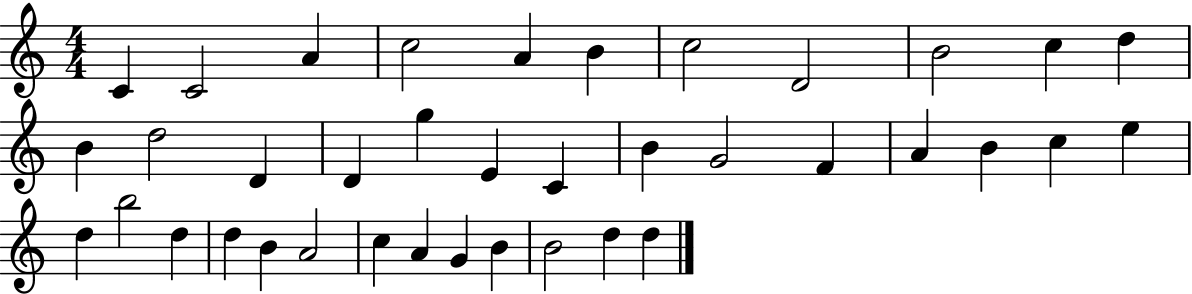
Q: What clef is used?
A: treble